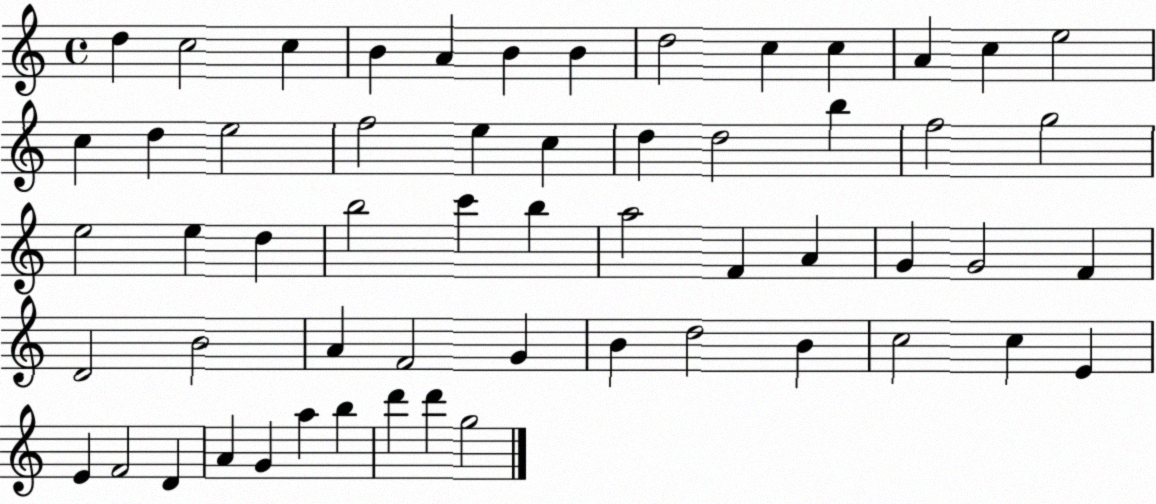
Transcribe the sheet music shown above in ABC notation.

X:1
T:
M:C
L:1/8
K:C
d2 c4 c2 | B2 A2 B2 B2 | d4 c2 c2 | A2 c2 e4 |
c2 d2 e4 | f4 e2 c2 | d2 d4 b2 | f4 g4 |
e4 e2 d2 | b4 c'2 b2 | a4 F2 A2 | G2 G4 F2 |
D4 B4 | A2 F4 G2 | B2 d4 B2 | c4 c2 E2 |
E2 F4 D2 | A2 G2 a2 b2 | d'2 d'2 g4 |]